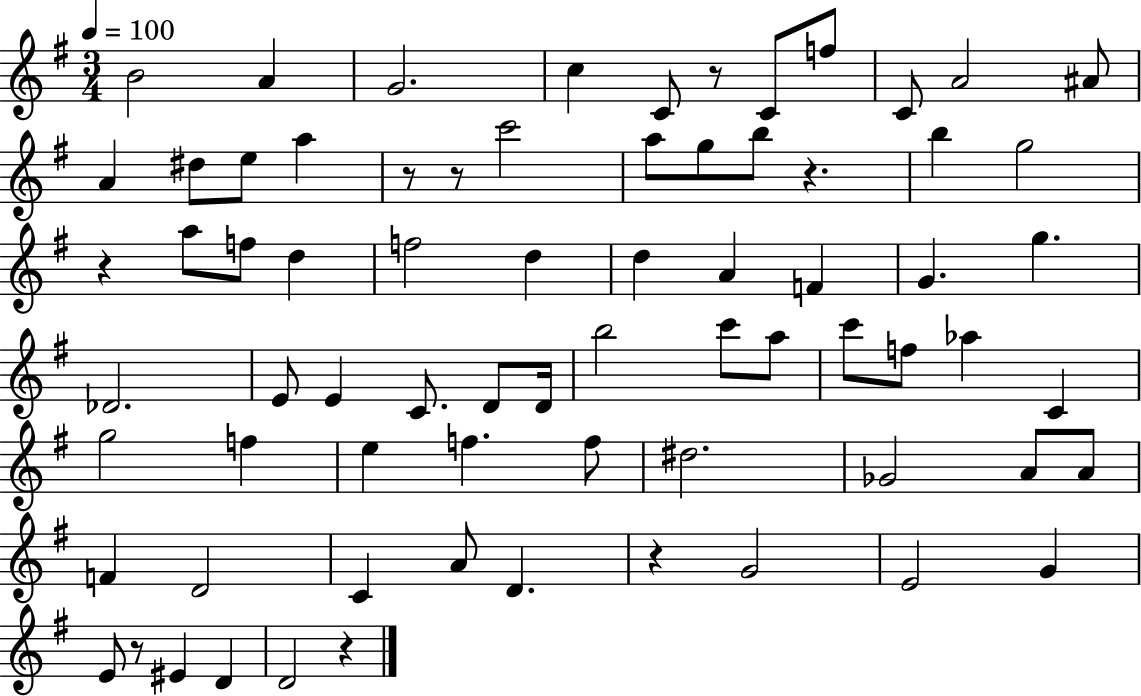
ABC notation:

X:1
T:
M:3/4
L:1/8
Q:1/4=100
K:G
B4 A2 | G6 | c2 C z C =f | C A4 ^A |
A2 ^d e a2 | z z c'4 | a g b z3 | b2 g4 |
z2 a =f d2 | =f4 d2 | d2 A2 =F2 | G3 g3 |
_D6 | E E2 C3/2 D D/2 | b4 c' a | c' =f _a2 C2 |
g4 =f2 | e2 =f3 =f | ^d6 | _G4 A A |
=F2 D4 | C2 A D3 | z2 G4 | E4 G2 |
E z ^E2 D2 | D4 z2 |]